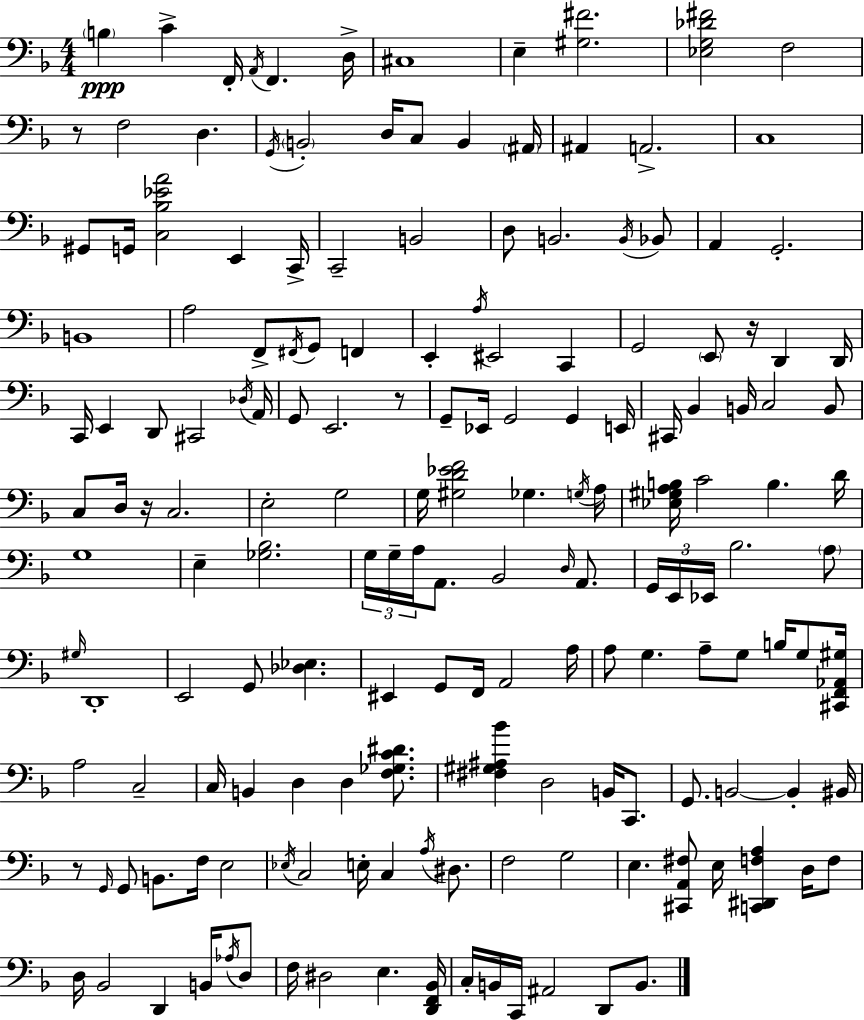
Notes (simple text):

B3/q C4/q F2/s {A2/s} F2/q. D3/s C#3/w E3/q [G#3,F#4]/h. [Eb3,G3,Db4,F#4]/h F3/h R/e F3/h D3/q. {G2/s} B2/h D3/s C3/e B2/q A#2/s A#2/q A2/h. C3/w G#2/e G2/s [C3,Bb3,Eb4,A4]/h E2/q C2/s C2/h B2/h D3/e B2/h. {B2/s} Bb2/e A2/q G2/h. B2/w A3/h F2/e {F#2/s} G2/e F2/q E2/q {A3/s} E#2/h C2/q G2/h E2/e R/s D2/q D2/s C2/s E2/q D2/e C#2/h {Db3/s} A2/s G2/e E2/h. R/e G2/e Eb2/s G2/h G2/q E2/s C#2/s Bb2/q B2/s C3/h B2/e C3/e D3/s R/s C3/h. E3/h G3/h G3/s [G#3,D4,Eb4,F4]/h Gb3/q. {G3/s} A3/s [Eb3,G#3,A3,B3]/s C4/h B3/q. D4/s G3/w E3/q [Gb3,Bb3]/h. 3(G3/s G3/s A3/s) A2/e. Bb2/h {D3/s} A2/e. 3(G2/s E2/s Eb2/s) Bb3/h. A3/e {G#3/s} D2/w E2/h G2/e [Db3,Eb3]/q. E#2/q G2/e F2/s A2/h A3/s A3/e G3/q. A3/e G3/e B3/s G3/e [C#2,F2,Ab2,G#3]/s A3/h C3/h C3/s B2/q D3/q D3/q [F3,Gb3,C4,D#4]/e. [F#3,G#3,A#3,Bb4]/q D3/h B2/s C2/e. G2/e. B2/h B2/q B#2/s R/e {G2/s} G2/e B2/e. F3/s E3/h {Eb3/s} C3/h E3/s C3/q {A3/s} D#3/e. F3/h G3/h E3/q. [C#2,A2,F#3]/e E3/s [C2,D#2,F3,A3]/q D3/s F3/e D3/s Bb2/h D2/q B2/s {Ab3/s} D3/e F3/s D#3/h E3/q. [D2,F2,Bb2]/s C3/s B2/s C2/s A#2/h D2/e B2/e.